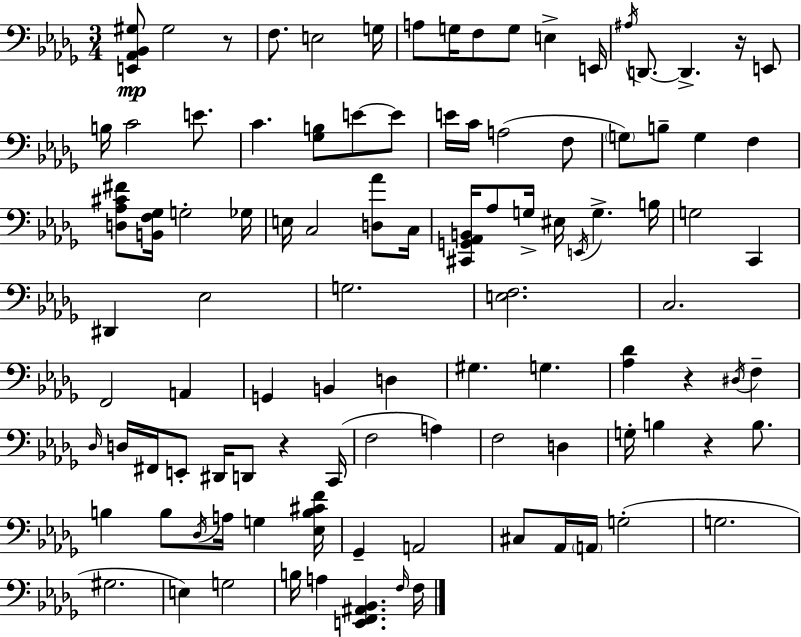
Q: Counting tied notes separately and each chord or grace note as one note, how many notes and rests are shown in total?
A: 102